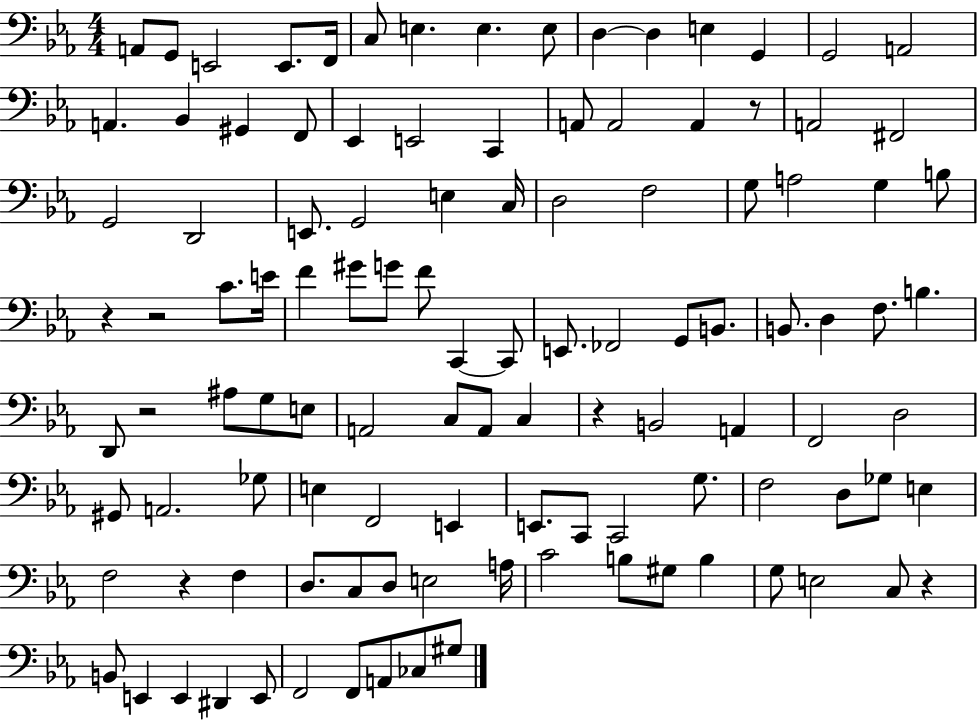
A2/e G2/e E2/h E2/e. F2/s C3/e E3/q. E3/q. E3/e D3/q D3/q E3/q G2/q G2/h A2/h A2/q. Bb2/q G#2/q F2/e Eb2/q E2/h C2/q A2/e A2/h A2/q R/e A2/h F#2/h G2/h D2/h E2/e. G2/h E3/q C3/s D3/h F3/h G3/e A3/h G3/q B3/e R/q R/h C4/e. E4/s F4/q G#4/e G4/e F4/e C2/q C2/e E2/e. Fb2/h G2/e B2/e. B2/e. D3/q F3/e. B3/q. D2/e R/h A#3/e G3/e E3/e A2/h C3/e A2/e C3/q R/q B2/h A2/q F2/h D3/h G#2/e A2/h. Gb3/e E3/q F2/h E2/q E2/e. C2/e C2/h G3/e. F3/h D3/e Gb3/e E3/q F3/h R/q F3/q D3/e. C3/e D3/e E3/h A3/s C4/h B3/e G#3/e B3/q G3/e E3/h C3/e R/q B2/e E2/q E2/q D#2/q E2/e F2/h F2/e A2/e Cb3/e G#3/e